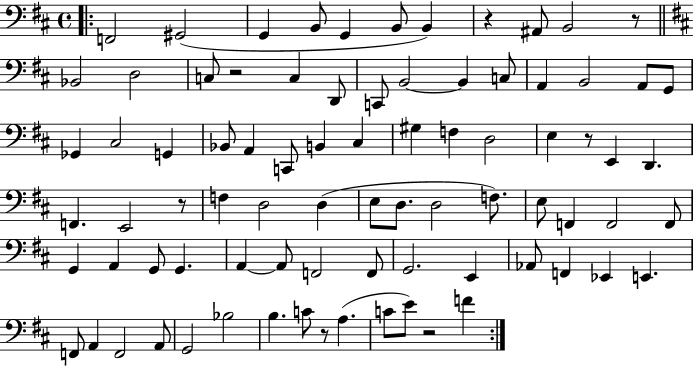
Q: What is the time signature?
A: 4/4